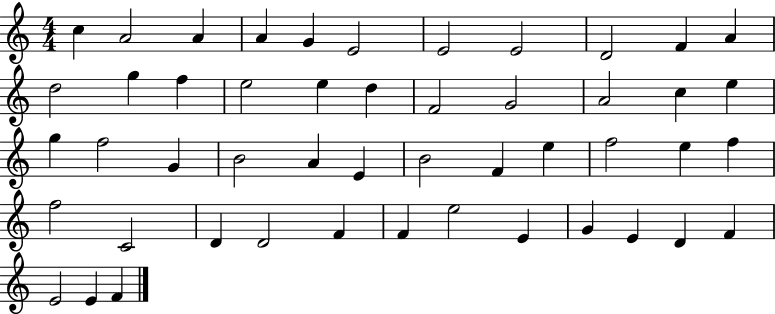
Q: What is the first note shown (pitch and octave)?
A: C5